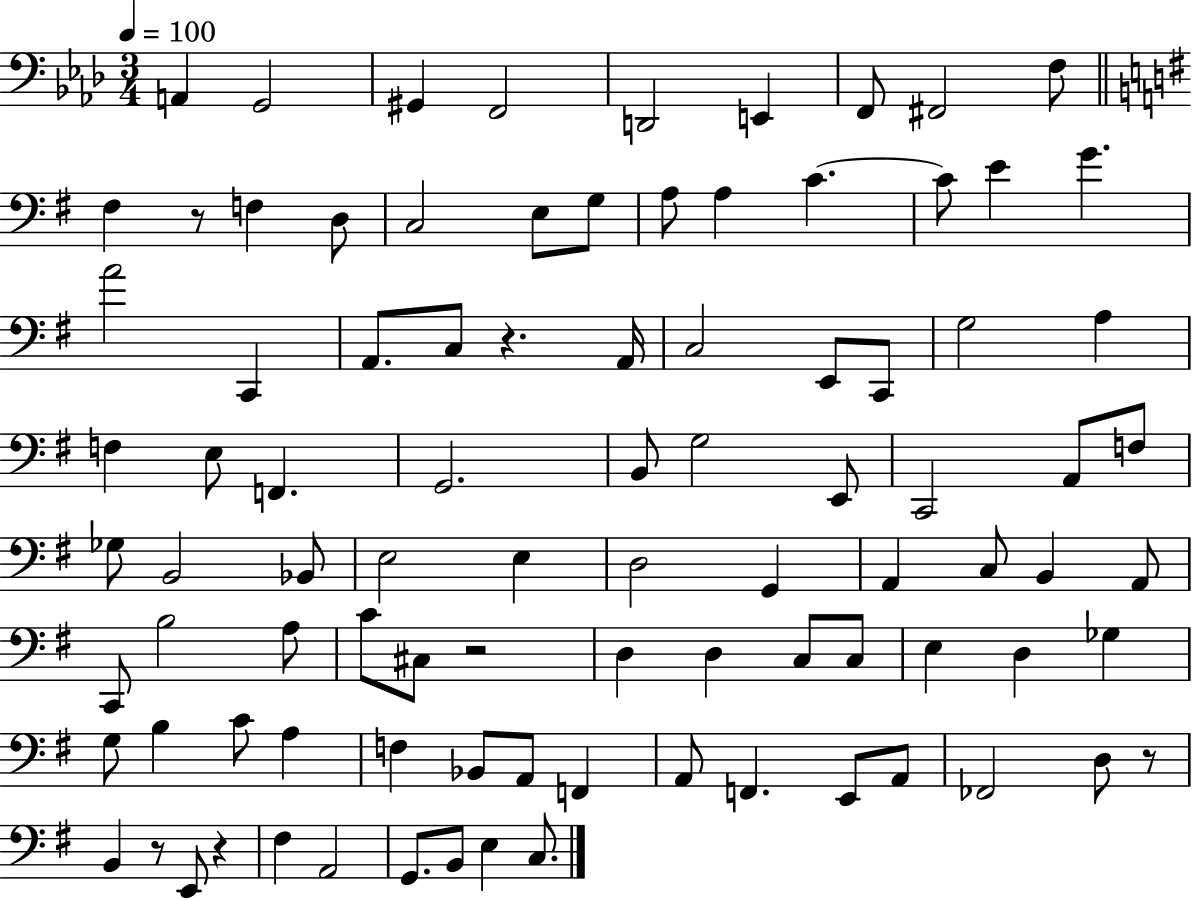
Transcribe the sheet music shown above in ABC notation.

X:1
T:
M:3/4
L:1/8
Q:1/4=100
K:Ab clef=bass
=A,,2 G,,4 | ^G,,2 F,,4 | =D,,4 =E,,2 | F,, ^F,,4 =F, ||
K:G clef=bass
F,2 z =F,2 D, | C,4 E, G, | A, A,2 C3- | C E2 G3 |
A4 C,,2 | A,,3/2 C, z3 A,,/2 | C,4 E,, C,, | G,4 A,2 |
=F,2 E, =F,,3 | G,,6 | B,, G,4 E,, | C,,4 A,, =F, |
_G, B,,4 _B,, | E,4 E,2 | D,4 G,,2 | A,,2 C, B,,2 A,, |
C,, B,4 A, | C ^C, z4 | D,2 D,2 C, C, | E,2 D,2 _G,2 |
G, B,2 C A,2 | =F,2 _B,, A,, =F,,2 | A,, =F,,3 E,, A,, | _F,,4 D, z |
B,,2 z E,, z2 | F,2 A,,4 | G,,3/2 B,, E,2 C,3/2 |]